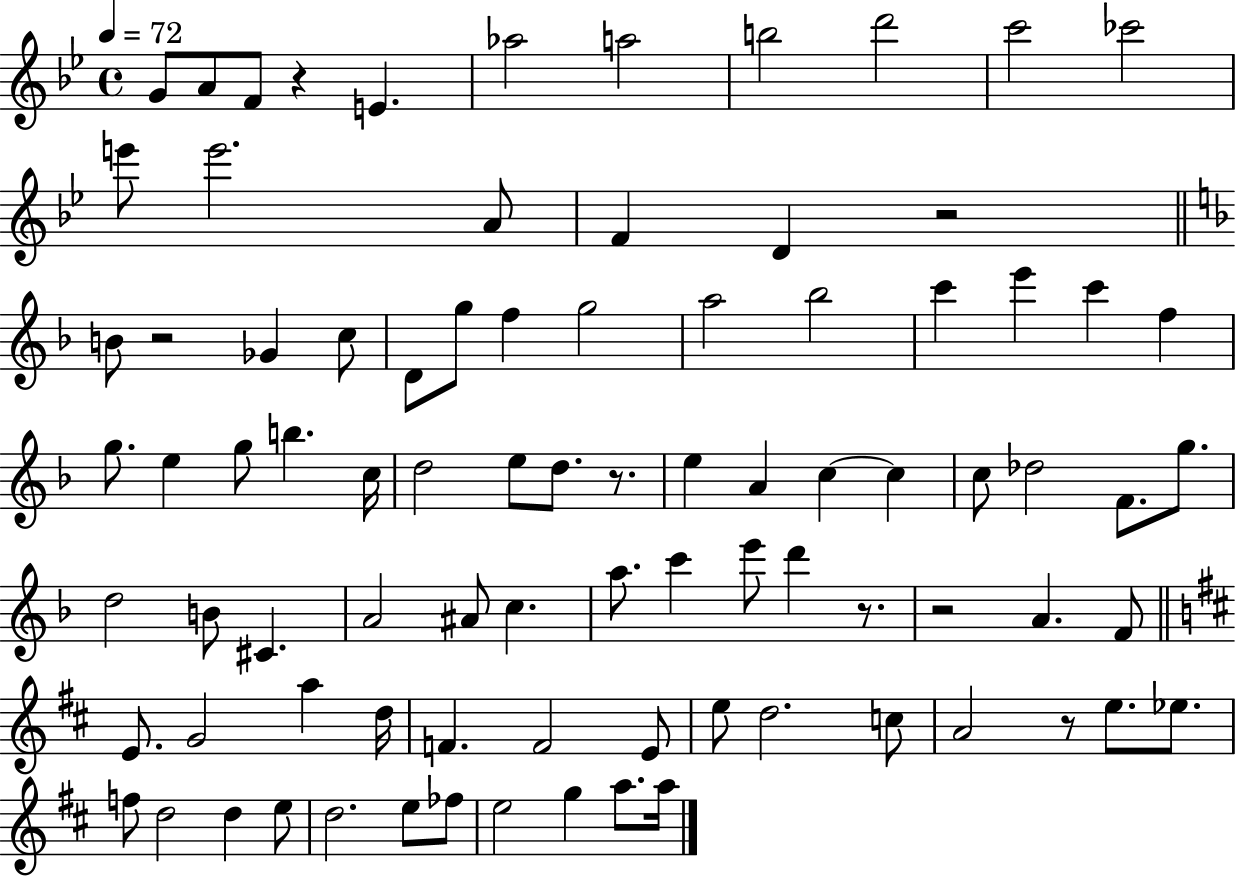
{
  \clef treble
  \time 4/4
  \defaultTimeSignature
  \key bes \major
  \tempo 4 = 72
  g'8 a'8 f'8 r4 e'4. | aes''2 a''2 | b''2 d'''2 | c'''2 ces'''2 | \break e'''8 e'''2. a'8 | f'4 d'4 r2 | \bar "||" \break \key d \minor b'8 r2 ges'4 c''8 | d'8 g''8 f''4 g''2 | a''2 bes''2 | c'''4 e'''4 c'''4 f''4 | \break g''8. e''4 g''8 b''4. c''16 | d''2 e''8 d''8. r8. | e''4 a'4 c''4~ c''4 | c''8 des''2 f'8. g''8. | \break d''2 b'8 cis'4. | a'2 ais'8 c''4. | a''8. c'''4 e'''8 d'''4 r8. | r2 a'4. f'8 | \break \bar "||" \break \key d \major e'8. g'2 a''4 d''16 | f'4. f'2 e'8 | e''8 d''2. c''8 | a'2 r8 e''8. ees''8. | \break f''8 d''2 d''4 e''8 | d''2. e''8 fes''8 | e''2 g''4 a''8. a''16 | \bar "|."
}